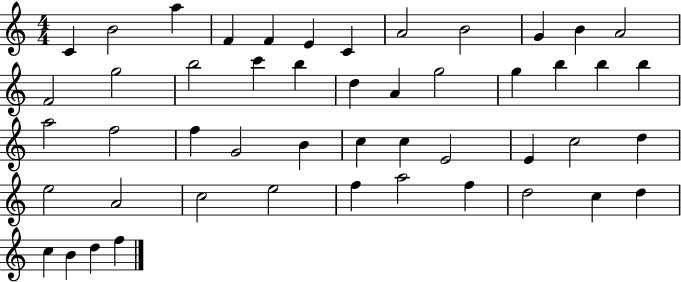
C4/q B4/h A5/q F4/q F4/q E4/q C4/q A4/h B4/h G4/q B4/q A4/h F4/h G5/h B5/h C6/q B5/q D5/q A4/q G5/h G5/q B5/q B5/q B5/q A5/h F5/h F5/q G4/h B4/q C5/q C5/q E4/h E4/q C5/h D5/q E5/h A4/h C5/h E5/h F5/q A5/h F5/q D5/h C5/q D5/q C5/q B4/q D5/q F5/q